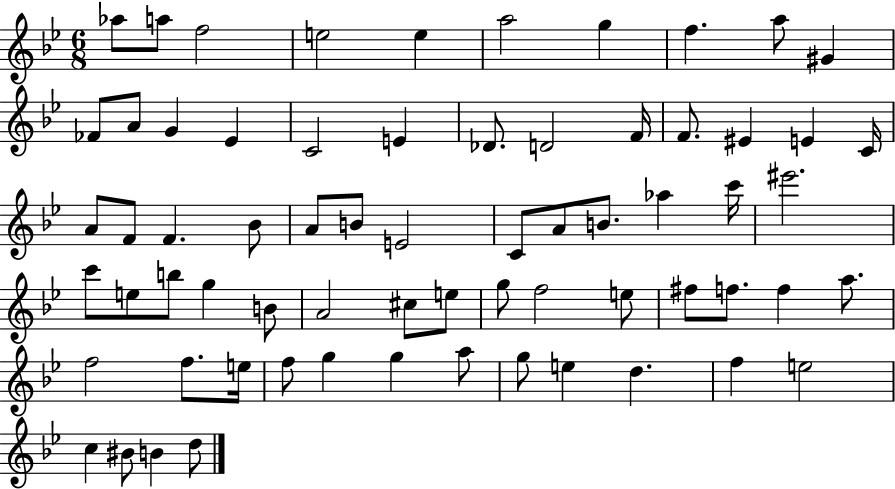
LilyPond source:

{
  \clef treble
  \numericTimeSignature
  \time 6/8
  \key bes \major
  aes''8 a''8 f''2 | e''2 e''4 | a''2 g''4 | f''4. a''8 gis'4 | \break fes'8 a'8 g'4 ees'4 | c'2 e'4 | des'8. d'2 f'16 | f'8. eis'4 e'4 c'16 | \break a'8 f'8 f'4. bes'8 | a'8 b'8 e'2 | c'8 a'8 b'8. aes''4 c'''16 | eis'''2. | \break c'''8 e''8 b''8 g''4 b'8 | a'2 cis''8 e''8 | g''8 f''2 e''8 | fis''8 f''8. f''4 a''8. | \break f''2 f''8. e''16 | f''8 g''4 g''4 a''8 | g''8 e''4 d''4. | f''4 e''2 | \break c''4 bis'8 b'4 d''8 | \bar "|."
}